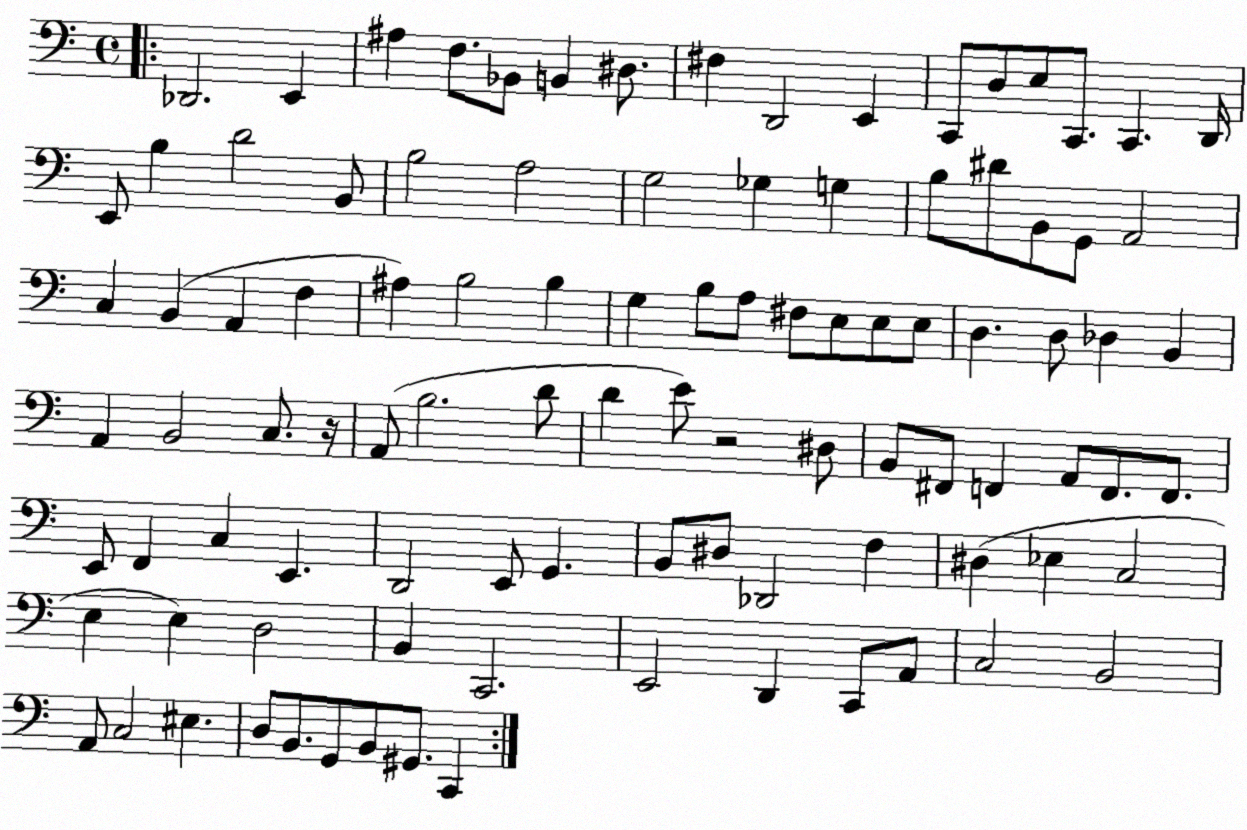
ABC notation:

X:1
T:
M:C
L:1/8
K:C clef=bass
|: _D,,6 E,,2 | ^A,2 F,3/2 _B,, =B,,2 ^D,3/2 | ^F,2 D,,4 E,,2 | C,, D, E, C,,3/2 C,,3 D,,/2 |
E,, B,2 D4 B,, | B,4 A,4 | G,4 _G,2 =G,2 | B, ^D B,, G,, A,,4 |
C,2 (B,,2 A,,2 F,2 | ^A,2) B,4 B,2 | G,2 B, A, ^F, E, E, E, | D,3 D, _D,2 B,,2 |
A,,2 B,,4 C,3/2 z/2 | (A,, B,6 D | D2 E) z4 ^D, | B,, ^F,, =F,,2 A,, =F,,3/2 =F,,3/2 |
E,, F,,2 C,2 E,,3 | D,,4 E,, G,,3 | B,, ^D, _D,,4 F,2 | (^D,2 _E,2 C,4 |
E,2 E,2) D,4 | B,,2 C,,6 | E,,4 D,,2 C,, A,, | C,4 B,,4 |
A,, C,4 ^E,3 | D, B,,3/2 G,, B,, ^G,,3/2 C,,2 :|